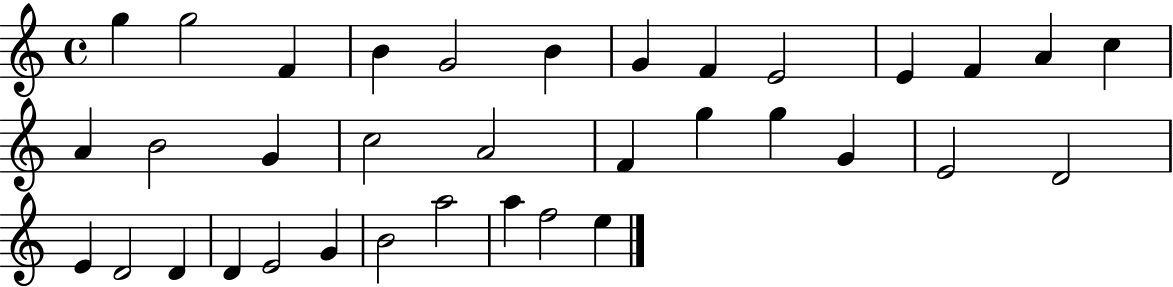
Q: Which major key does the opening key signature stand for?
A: C major